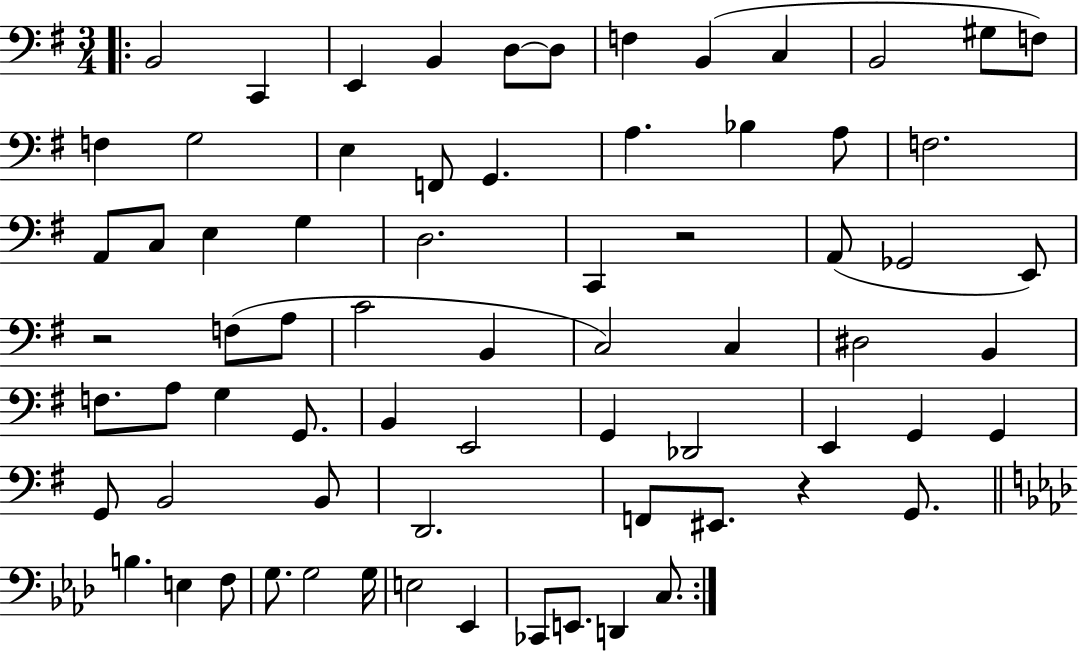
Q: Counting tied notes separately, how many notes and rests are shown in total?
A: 71